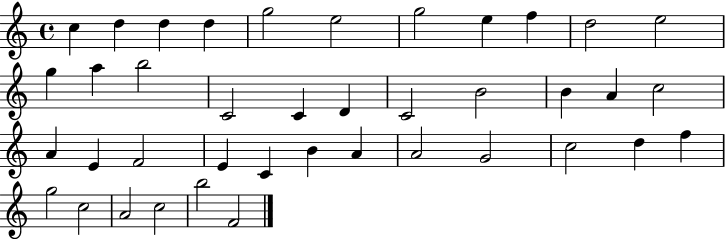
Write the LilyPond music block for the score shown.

{
  \clef treble
  \time 4/4
  \defaultTimeSignature
  \key c \major
  c''4 d''4 d''4 d''4 | g''2 e''2 | g''2 e''4 f''4 | d''2 e''2 | \break g''4 a''4 b''2 | c'2 c'4 d'4 | c'2 b'2 | b'4 a'4 c''2 | \break a'4 e'4 f'2 | e'4 c'4 b'4 a'4 | a'2 g'2 | c''2 d''4 f''4 | \break g''2 c''2 | a'2 c''2 | b''2 f'2 | \bar "|."
}